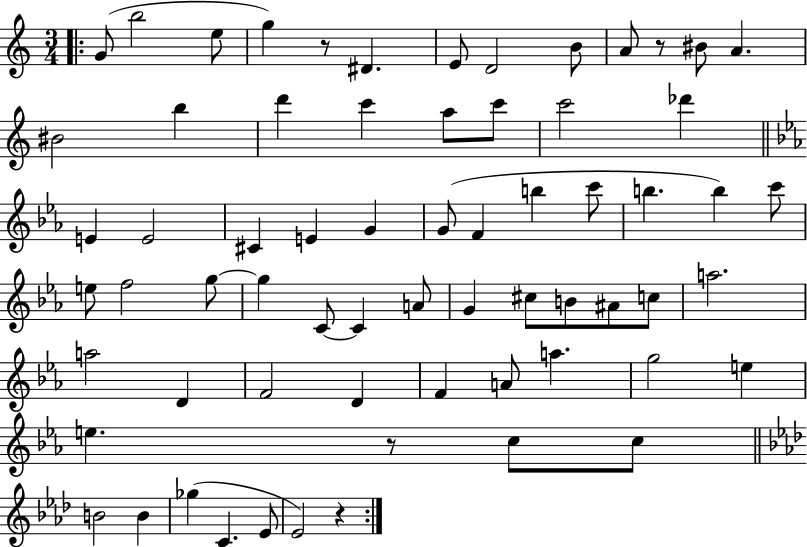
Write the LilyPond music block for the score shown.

{
  \clef treble
  \numericTimeSignature
  \time 3/4
  \key c \major
  \repeat volta 2 { \bar ".|:" g'8( b''2 e''8 | g''4) r8 dis'4. | e'8 d'2 b'8 | a'8 r8 bis'8 a'4. | \break bis'2 b''4 | d'''4 c'''4 a''8 c'''8 | c'''2 des'''4 | \bar "||" \break \key ees \major e'4 e'2 | cis'4 e'4 g'4 | g'8( f'4 b''4 c'''8 | b''4. b''4) c'''8 | \break e''8 f''2 g''8~ | g''4 c'8~ c'4 a'8 | g'4 cis''8 b'8 ais'8 c''8 | a''2. | \break a''2 d'4 | f'2 d'4 | f'4 a'8 a''4. | g''2 e''4 | \break e''4. r8 c''8 c''8 | \bar "||" \break \key f \minor b'2 b'4 | ges''4( c'4. ees'8 | ees'2) r4 | }
}